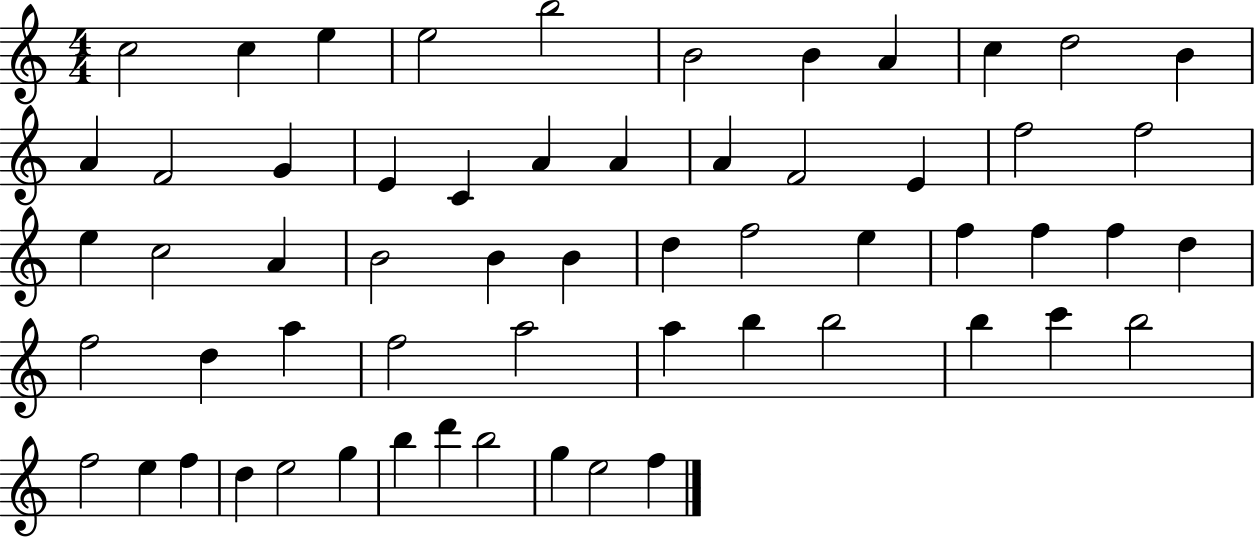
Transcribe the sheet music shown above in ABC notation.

X:1
T:
M:4/4
L:1/8
K:C
c4 c2 e2 | e4 b4 | B4 B2 A2 | c2 d4 B2 |
A2 F4 G2 | E2 C2 A2 A2 | A2 F4 E2 | f4 f4 |
e2 c4 A2 | B4 B2 B2 | d2 f4 e2 | f2 f2 f2 d2 |
f4 d2 a2 | f4 a4 | a2 b2 b4 | b2 c'2 b4 |
f4 e2 f2 | d2 e4 g2 | b2 d'2 b4 | g2 e4 f2 |]